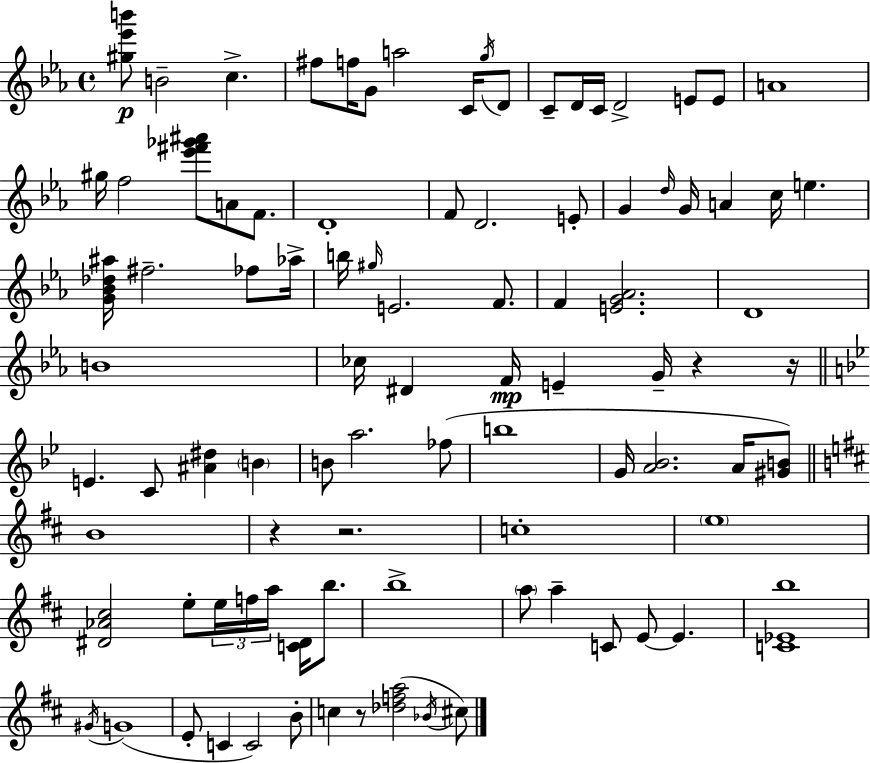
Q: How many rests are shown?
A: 5